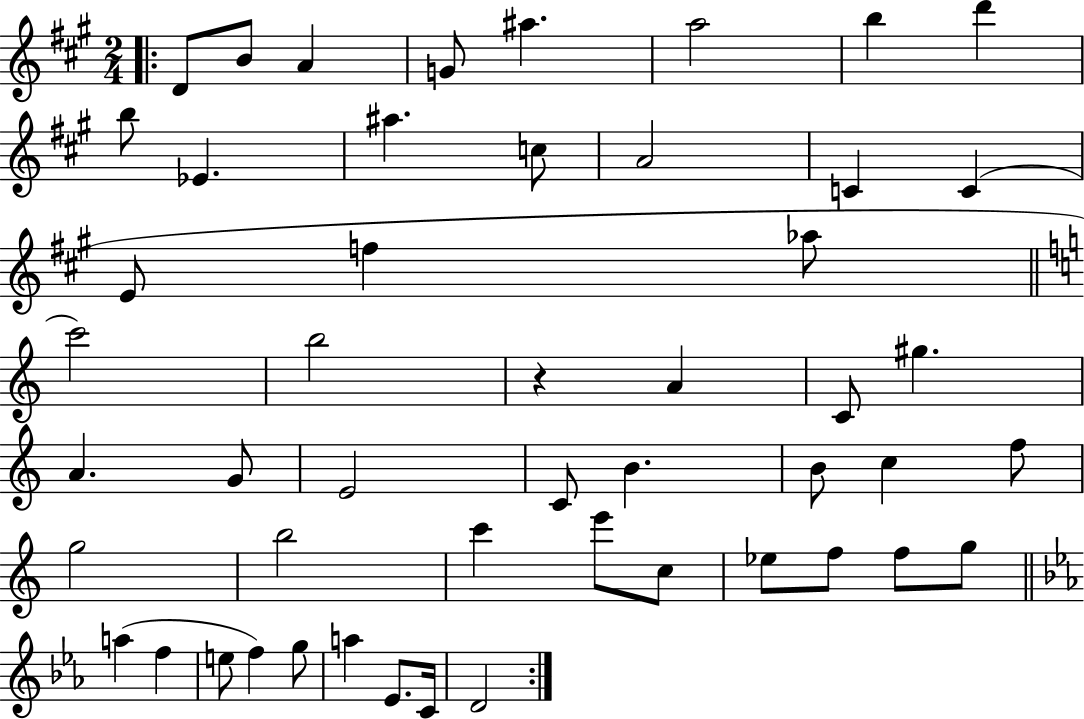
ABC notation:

X:1
T:
M:2/4
L:1/8
K:A
|: D B A2 | =G ^a3 | a4 | b2 d'2 |
b _E3 | ^a3 =c | A4 | =C2 (=C2 |
E =f2 _a ||
K:Am
c'4) | b4 | z2 A2 | C ^g3 |
A3 G | E4 | C B3 | B c2 f |
g4 | b4 | c'2 e' c | _e f f g ||
K:Eb
(=a2 f2 | =e f2) g | =a2 E3/2 C/2 | D4 :|